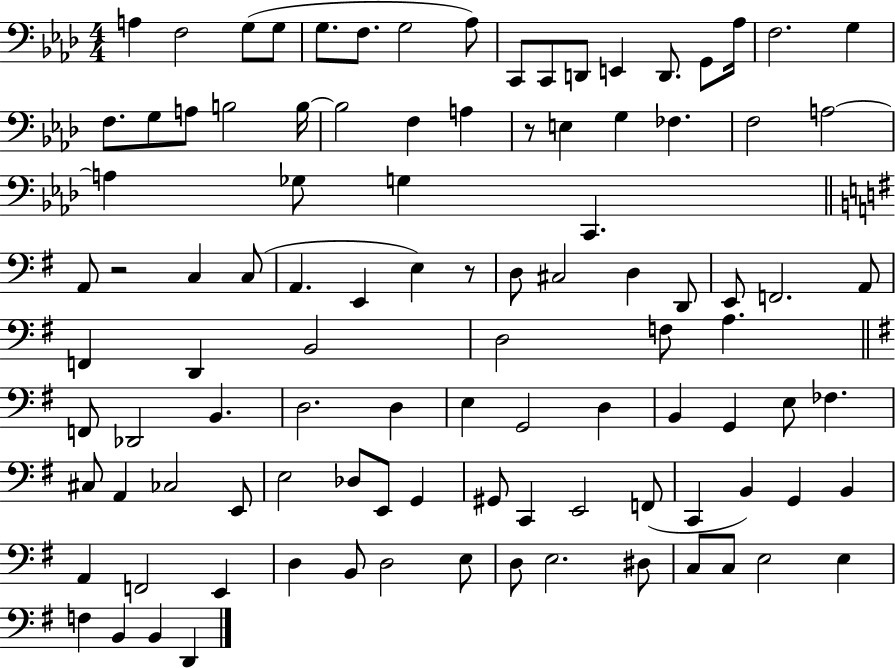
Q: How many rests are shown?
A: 3